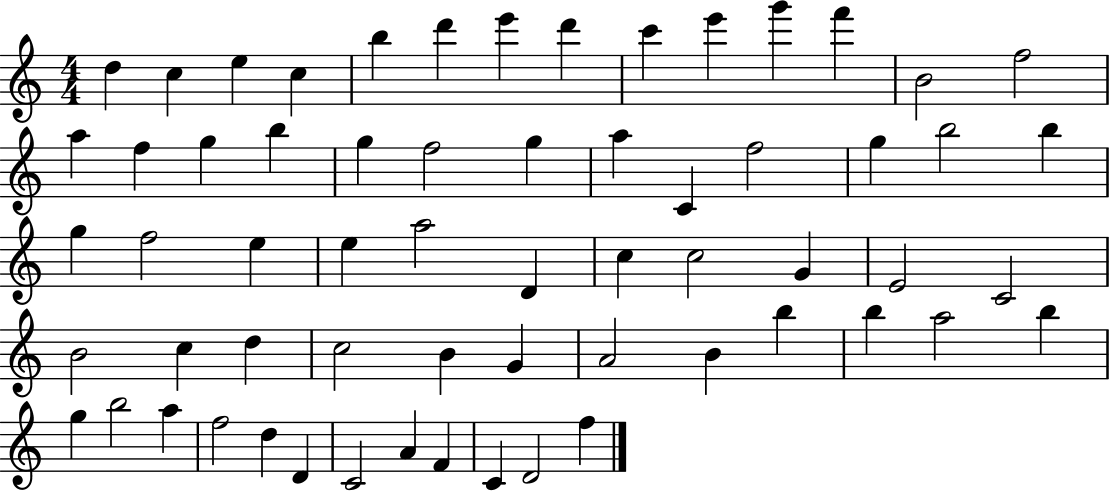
{
  \clef treble
  \numericTimeSignature
  \time 4/4
  \key c \major
  d''4 c''4 e''4 c''4 | b''4 d'''4 e'''4 d'''4 | c'''4 e'''4 g'''4 f'''4 | b'2 f''2 | \break a''4 f''4 g''4 b''4 | g''4 f''2 g''4 | a''4 c'4 f''2 | g''4 b''2 b''4 | \break g''4 f''2 e''4 | e''4 a''2 d'4 | c''4 c''2 g'4 | e'2 c'2 | \break b'2 c''4 d''4 | c''2 b'4 g'4 | a'2 b'4 b''4 | b''4 a''2 b''4 | \break g''4 b''2 a''4 | f''2 d''4 d'4 | c'2 a'4 f'4 | c'4 d'2 f''4 | \break \bar "|."
}